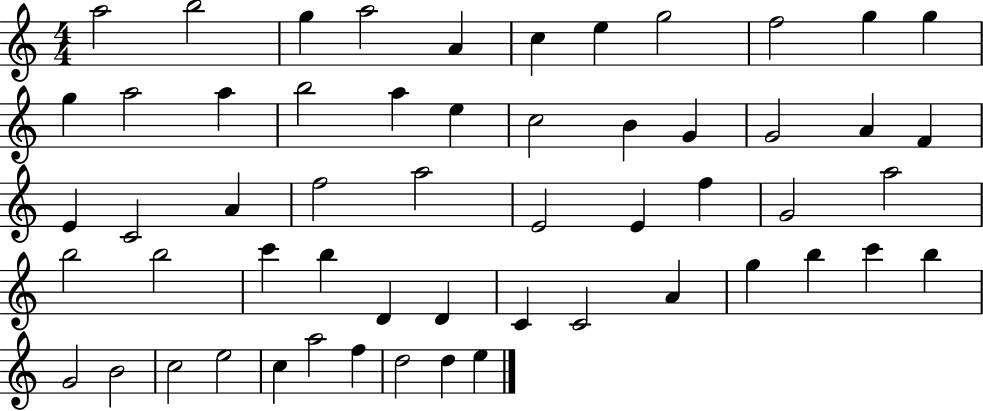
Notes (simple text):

A5/h B5/h G5/q A5/h A4/q C5/q E5/q G5/h F5/h G5/q G5/q G5/q A5/h A5/q B5/h A5/q E5/q C5/h B4/q G4/q G4/h A4/q F4/q E4/q C4/h A4/q F5/h A5/h E4/h E4/q F5/q G4/h A5/h B5/h B5/h C6/q B5/q D4/q D4/q C4/q C4/h A4/q G5/q B5/q C6/q B5/q G4/h B4/h C5/h E5/h C5/q A5/h F5/q D5/h D5/q E5/q